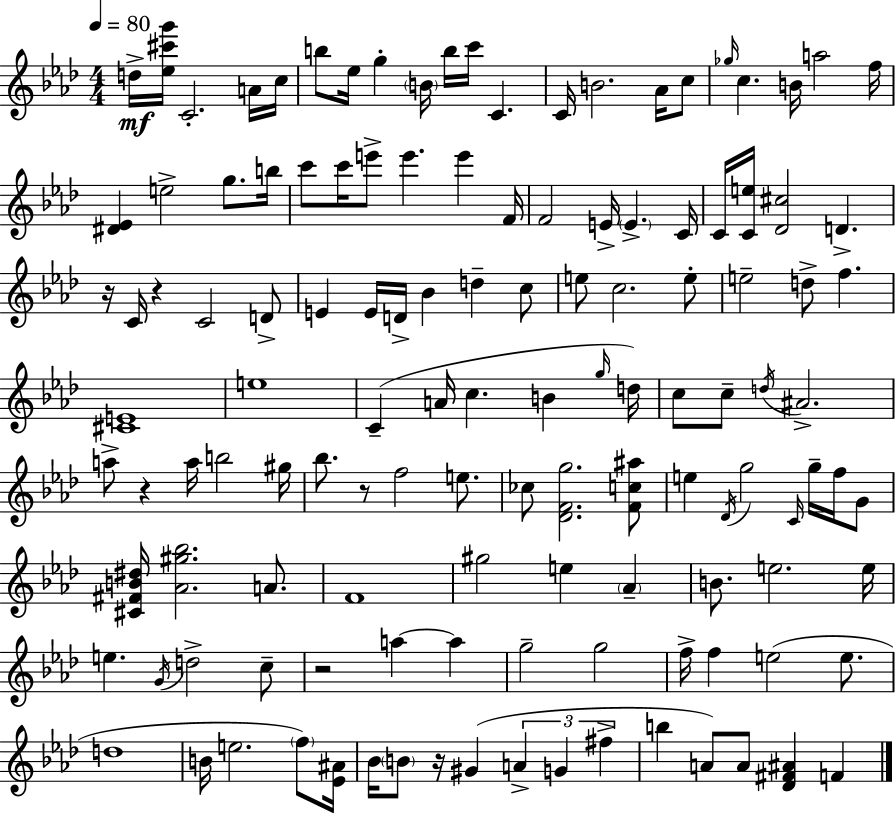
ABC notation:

X:1
T:
M:4/4
L:1/8
Q:1/4=80
K:Ab
!mf!!accent!=d/2 [e^c'g']/2 .=C6 =A/2 =c/2 | =b e/2 .g2 =B/2 =b/2 c'/2 C3 | C/2 =B6 A/2 c | {_g/2} c3 =B/2 =a4 f/2 |
[^DE]2 !accent!=e4 g3/2 =b/2 | c' c'/2 !accent!=e' =e'3 =e'2 F/2 | F4 !accent!=E/2 !accent!=E3 C/2 | C/2 [C=e]/2 [D^c]4 !accent!=D3 |
z/2 C/2 z2 C4 !accent!=D | =E2 =E/2 !accent!=D/2 B2 !tenuto!=d2 c | =e c6 .=e | !tenuto!=e4 !accent!=d f3 |
[^C=E]8 | =e8 | (!tenuto!C2 =A/2 c3 =B2 {g/2} =d/2) | c !tenuto!c {/=d/2} !accent!^A6 |
!accent!=a z2 =a/2 =b4 ^g/2 | b3/2 z f4 =e3/2 | _c [DFg]6 [F=c^a] | =e2 {/D/2} g4 {C/2} !tenuto!g/2 f/2 G |
[^C^F=B^d]/2 [A^g_b]6 =A3/2 | F8 | ^g4 =e2 !tenuto!A2 | =B3/2 =e6 =e/2 |
=e3 {/G/2} !accent!=d4 !tenuto!c | z4 =a2- =a2 | !tenuto!g4 g4 | !accent!f/2 f2 (=e4 =e3/2 |
=d8 | =B/2 =e6 f) [_E^A]/2 | B/2 =B z/2 (^G2 (3!accent!=A2 =G2 !accent!^f2 | =b2 =A) =A [D^F^A]2 =F2 |]